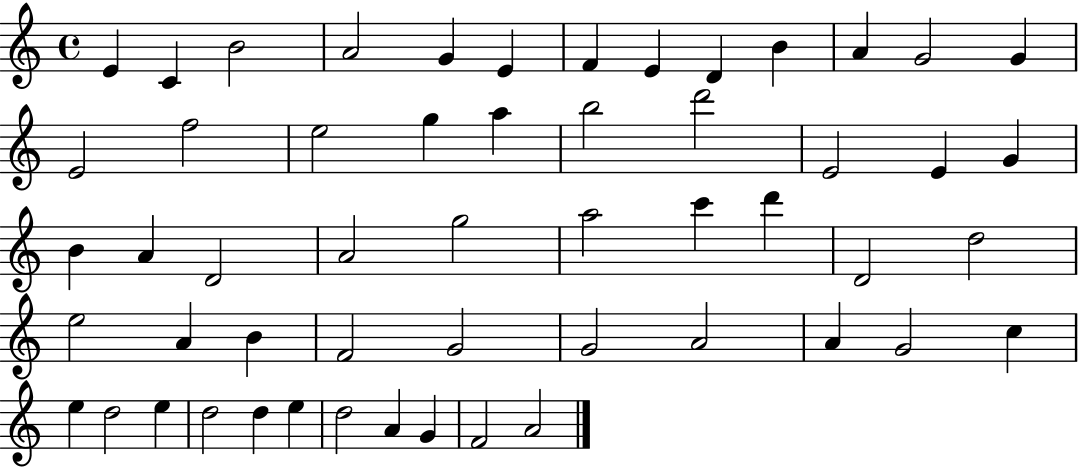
E4/q C4/q B4/h A4/h G4/q E4/q F4/q E4/q D4/q B4/q A4/q G4/h G4/q E4/h F5/h E5/h G5/q A5/q B5/h D6/h E4/h E4/q G4/q B4/q A4/q D4/h A4/h G5/h A5/h C6/q D6/q D4/h D5/h E5/h A4/q B4/q F4/h G4/h G4/h A4/h A4/q G4/h C5/q E5/q D5/h E5/q D5/h D5/q E5/q D5/h A4/q G4/q F4/h A4/h